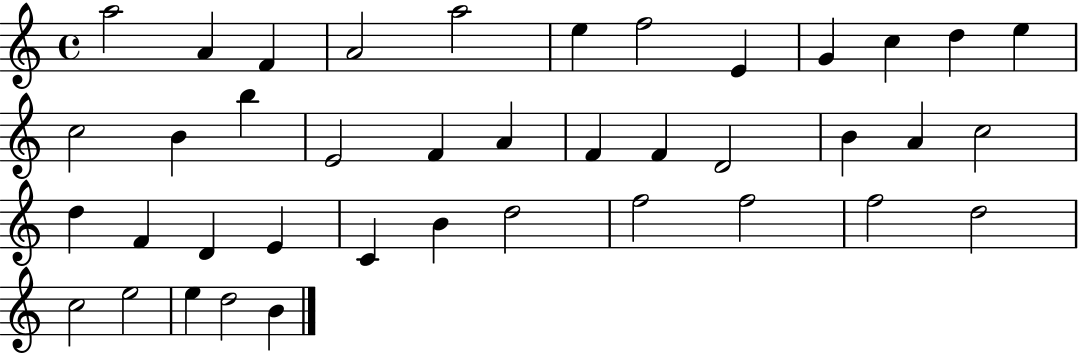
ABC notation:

X:1
T:
M:C
L:1/8
K:C
a4 A2 F2 | A4 a4 | e2 f4 E2 | G2 c2 d2 e2 |
c4 B2 b2 | E4 F2 A2 | F2 F2 D4 | B2 A2 c4 |
d2 F2 D2 E2 | C2 B2 d4 | f4 f4 | f4 d4 |
c4 e4 | e2 d4 B2 |]